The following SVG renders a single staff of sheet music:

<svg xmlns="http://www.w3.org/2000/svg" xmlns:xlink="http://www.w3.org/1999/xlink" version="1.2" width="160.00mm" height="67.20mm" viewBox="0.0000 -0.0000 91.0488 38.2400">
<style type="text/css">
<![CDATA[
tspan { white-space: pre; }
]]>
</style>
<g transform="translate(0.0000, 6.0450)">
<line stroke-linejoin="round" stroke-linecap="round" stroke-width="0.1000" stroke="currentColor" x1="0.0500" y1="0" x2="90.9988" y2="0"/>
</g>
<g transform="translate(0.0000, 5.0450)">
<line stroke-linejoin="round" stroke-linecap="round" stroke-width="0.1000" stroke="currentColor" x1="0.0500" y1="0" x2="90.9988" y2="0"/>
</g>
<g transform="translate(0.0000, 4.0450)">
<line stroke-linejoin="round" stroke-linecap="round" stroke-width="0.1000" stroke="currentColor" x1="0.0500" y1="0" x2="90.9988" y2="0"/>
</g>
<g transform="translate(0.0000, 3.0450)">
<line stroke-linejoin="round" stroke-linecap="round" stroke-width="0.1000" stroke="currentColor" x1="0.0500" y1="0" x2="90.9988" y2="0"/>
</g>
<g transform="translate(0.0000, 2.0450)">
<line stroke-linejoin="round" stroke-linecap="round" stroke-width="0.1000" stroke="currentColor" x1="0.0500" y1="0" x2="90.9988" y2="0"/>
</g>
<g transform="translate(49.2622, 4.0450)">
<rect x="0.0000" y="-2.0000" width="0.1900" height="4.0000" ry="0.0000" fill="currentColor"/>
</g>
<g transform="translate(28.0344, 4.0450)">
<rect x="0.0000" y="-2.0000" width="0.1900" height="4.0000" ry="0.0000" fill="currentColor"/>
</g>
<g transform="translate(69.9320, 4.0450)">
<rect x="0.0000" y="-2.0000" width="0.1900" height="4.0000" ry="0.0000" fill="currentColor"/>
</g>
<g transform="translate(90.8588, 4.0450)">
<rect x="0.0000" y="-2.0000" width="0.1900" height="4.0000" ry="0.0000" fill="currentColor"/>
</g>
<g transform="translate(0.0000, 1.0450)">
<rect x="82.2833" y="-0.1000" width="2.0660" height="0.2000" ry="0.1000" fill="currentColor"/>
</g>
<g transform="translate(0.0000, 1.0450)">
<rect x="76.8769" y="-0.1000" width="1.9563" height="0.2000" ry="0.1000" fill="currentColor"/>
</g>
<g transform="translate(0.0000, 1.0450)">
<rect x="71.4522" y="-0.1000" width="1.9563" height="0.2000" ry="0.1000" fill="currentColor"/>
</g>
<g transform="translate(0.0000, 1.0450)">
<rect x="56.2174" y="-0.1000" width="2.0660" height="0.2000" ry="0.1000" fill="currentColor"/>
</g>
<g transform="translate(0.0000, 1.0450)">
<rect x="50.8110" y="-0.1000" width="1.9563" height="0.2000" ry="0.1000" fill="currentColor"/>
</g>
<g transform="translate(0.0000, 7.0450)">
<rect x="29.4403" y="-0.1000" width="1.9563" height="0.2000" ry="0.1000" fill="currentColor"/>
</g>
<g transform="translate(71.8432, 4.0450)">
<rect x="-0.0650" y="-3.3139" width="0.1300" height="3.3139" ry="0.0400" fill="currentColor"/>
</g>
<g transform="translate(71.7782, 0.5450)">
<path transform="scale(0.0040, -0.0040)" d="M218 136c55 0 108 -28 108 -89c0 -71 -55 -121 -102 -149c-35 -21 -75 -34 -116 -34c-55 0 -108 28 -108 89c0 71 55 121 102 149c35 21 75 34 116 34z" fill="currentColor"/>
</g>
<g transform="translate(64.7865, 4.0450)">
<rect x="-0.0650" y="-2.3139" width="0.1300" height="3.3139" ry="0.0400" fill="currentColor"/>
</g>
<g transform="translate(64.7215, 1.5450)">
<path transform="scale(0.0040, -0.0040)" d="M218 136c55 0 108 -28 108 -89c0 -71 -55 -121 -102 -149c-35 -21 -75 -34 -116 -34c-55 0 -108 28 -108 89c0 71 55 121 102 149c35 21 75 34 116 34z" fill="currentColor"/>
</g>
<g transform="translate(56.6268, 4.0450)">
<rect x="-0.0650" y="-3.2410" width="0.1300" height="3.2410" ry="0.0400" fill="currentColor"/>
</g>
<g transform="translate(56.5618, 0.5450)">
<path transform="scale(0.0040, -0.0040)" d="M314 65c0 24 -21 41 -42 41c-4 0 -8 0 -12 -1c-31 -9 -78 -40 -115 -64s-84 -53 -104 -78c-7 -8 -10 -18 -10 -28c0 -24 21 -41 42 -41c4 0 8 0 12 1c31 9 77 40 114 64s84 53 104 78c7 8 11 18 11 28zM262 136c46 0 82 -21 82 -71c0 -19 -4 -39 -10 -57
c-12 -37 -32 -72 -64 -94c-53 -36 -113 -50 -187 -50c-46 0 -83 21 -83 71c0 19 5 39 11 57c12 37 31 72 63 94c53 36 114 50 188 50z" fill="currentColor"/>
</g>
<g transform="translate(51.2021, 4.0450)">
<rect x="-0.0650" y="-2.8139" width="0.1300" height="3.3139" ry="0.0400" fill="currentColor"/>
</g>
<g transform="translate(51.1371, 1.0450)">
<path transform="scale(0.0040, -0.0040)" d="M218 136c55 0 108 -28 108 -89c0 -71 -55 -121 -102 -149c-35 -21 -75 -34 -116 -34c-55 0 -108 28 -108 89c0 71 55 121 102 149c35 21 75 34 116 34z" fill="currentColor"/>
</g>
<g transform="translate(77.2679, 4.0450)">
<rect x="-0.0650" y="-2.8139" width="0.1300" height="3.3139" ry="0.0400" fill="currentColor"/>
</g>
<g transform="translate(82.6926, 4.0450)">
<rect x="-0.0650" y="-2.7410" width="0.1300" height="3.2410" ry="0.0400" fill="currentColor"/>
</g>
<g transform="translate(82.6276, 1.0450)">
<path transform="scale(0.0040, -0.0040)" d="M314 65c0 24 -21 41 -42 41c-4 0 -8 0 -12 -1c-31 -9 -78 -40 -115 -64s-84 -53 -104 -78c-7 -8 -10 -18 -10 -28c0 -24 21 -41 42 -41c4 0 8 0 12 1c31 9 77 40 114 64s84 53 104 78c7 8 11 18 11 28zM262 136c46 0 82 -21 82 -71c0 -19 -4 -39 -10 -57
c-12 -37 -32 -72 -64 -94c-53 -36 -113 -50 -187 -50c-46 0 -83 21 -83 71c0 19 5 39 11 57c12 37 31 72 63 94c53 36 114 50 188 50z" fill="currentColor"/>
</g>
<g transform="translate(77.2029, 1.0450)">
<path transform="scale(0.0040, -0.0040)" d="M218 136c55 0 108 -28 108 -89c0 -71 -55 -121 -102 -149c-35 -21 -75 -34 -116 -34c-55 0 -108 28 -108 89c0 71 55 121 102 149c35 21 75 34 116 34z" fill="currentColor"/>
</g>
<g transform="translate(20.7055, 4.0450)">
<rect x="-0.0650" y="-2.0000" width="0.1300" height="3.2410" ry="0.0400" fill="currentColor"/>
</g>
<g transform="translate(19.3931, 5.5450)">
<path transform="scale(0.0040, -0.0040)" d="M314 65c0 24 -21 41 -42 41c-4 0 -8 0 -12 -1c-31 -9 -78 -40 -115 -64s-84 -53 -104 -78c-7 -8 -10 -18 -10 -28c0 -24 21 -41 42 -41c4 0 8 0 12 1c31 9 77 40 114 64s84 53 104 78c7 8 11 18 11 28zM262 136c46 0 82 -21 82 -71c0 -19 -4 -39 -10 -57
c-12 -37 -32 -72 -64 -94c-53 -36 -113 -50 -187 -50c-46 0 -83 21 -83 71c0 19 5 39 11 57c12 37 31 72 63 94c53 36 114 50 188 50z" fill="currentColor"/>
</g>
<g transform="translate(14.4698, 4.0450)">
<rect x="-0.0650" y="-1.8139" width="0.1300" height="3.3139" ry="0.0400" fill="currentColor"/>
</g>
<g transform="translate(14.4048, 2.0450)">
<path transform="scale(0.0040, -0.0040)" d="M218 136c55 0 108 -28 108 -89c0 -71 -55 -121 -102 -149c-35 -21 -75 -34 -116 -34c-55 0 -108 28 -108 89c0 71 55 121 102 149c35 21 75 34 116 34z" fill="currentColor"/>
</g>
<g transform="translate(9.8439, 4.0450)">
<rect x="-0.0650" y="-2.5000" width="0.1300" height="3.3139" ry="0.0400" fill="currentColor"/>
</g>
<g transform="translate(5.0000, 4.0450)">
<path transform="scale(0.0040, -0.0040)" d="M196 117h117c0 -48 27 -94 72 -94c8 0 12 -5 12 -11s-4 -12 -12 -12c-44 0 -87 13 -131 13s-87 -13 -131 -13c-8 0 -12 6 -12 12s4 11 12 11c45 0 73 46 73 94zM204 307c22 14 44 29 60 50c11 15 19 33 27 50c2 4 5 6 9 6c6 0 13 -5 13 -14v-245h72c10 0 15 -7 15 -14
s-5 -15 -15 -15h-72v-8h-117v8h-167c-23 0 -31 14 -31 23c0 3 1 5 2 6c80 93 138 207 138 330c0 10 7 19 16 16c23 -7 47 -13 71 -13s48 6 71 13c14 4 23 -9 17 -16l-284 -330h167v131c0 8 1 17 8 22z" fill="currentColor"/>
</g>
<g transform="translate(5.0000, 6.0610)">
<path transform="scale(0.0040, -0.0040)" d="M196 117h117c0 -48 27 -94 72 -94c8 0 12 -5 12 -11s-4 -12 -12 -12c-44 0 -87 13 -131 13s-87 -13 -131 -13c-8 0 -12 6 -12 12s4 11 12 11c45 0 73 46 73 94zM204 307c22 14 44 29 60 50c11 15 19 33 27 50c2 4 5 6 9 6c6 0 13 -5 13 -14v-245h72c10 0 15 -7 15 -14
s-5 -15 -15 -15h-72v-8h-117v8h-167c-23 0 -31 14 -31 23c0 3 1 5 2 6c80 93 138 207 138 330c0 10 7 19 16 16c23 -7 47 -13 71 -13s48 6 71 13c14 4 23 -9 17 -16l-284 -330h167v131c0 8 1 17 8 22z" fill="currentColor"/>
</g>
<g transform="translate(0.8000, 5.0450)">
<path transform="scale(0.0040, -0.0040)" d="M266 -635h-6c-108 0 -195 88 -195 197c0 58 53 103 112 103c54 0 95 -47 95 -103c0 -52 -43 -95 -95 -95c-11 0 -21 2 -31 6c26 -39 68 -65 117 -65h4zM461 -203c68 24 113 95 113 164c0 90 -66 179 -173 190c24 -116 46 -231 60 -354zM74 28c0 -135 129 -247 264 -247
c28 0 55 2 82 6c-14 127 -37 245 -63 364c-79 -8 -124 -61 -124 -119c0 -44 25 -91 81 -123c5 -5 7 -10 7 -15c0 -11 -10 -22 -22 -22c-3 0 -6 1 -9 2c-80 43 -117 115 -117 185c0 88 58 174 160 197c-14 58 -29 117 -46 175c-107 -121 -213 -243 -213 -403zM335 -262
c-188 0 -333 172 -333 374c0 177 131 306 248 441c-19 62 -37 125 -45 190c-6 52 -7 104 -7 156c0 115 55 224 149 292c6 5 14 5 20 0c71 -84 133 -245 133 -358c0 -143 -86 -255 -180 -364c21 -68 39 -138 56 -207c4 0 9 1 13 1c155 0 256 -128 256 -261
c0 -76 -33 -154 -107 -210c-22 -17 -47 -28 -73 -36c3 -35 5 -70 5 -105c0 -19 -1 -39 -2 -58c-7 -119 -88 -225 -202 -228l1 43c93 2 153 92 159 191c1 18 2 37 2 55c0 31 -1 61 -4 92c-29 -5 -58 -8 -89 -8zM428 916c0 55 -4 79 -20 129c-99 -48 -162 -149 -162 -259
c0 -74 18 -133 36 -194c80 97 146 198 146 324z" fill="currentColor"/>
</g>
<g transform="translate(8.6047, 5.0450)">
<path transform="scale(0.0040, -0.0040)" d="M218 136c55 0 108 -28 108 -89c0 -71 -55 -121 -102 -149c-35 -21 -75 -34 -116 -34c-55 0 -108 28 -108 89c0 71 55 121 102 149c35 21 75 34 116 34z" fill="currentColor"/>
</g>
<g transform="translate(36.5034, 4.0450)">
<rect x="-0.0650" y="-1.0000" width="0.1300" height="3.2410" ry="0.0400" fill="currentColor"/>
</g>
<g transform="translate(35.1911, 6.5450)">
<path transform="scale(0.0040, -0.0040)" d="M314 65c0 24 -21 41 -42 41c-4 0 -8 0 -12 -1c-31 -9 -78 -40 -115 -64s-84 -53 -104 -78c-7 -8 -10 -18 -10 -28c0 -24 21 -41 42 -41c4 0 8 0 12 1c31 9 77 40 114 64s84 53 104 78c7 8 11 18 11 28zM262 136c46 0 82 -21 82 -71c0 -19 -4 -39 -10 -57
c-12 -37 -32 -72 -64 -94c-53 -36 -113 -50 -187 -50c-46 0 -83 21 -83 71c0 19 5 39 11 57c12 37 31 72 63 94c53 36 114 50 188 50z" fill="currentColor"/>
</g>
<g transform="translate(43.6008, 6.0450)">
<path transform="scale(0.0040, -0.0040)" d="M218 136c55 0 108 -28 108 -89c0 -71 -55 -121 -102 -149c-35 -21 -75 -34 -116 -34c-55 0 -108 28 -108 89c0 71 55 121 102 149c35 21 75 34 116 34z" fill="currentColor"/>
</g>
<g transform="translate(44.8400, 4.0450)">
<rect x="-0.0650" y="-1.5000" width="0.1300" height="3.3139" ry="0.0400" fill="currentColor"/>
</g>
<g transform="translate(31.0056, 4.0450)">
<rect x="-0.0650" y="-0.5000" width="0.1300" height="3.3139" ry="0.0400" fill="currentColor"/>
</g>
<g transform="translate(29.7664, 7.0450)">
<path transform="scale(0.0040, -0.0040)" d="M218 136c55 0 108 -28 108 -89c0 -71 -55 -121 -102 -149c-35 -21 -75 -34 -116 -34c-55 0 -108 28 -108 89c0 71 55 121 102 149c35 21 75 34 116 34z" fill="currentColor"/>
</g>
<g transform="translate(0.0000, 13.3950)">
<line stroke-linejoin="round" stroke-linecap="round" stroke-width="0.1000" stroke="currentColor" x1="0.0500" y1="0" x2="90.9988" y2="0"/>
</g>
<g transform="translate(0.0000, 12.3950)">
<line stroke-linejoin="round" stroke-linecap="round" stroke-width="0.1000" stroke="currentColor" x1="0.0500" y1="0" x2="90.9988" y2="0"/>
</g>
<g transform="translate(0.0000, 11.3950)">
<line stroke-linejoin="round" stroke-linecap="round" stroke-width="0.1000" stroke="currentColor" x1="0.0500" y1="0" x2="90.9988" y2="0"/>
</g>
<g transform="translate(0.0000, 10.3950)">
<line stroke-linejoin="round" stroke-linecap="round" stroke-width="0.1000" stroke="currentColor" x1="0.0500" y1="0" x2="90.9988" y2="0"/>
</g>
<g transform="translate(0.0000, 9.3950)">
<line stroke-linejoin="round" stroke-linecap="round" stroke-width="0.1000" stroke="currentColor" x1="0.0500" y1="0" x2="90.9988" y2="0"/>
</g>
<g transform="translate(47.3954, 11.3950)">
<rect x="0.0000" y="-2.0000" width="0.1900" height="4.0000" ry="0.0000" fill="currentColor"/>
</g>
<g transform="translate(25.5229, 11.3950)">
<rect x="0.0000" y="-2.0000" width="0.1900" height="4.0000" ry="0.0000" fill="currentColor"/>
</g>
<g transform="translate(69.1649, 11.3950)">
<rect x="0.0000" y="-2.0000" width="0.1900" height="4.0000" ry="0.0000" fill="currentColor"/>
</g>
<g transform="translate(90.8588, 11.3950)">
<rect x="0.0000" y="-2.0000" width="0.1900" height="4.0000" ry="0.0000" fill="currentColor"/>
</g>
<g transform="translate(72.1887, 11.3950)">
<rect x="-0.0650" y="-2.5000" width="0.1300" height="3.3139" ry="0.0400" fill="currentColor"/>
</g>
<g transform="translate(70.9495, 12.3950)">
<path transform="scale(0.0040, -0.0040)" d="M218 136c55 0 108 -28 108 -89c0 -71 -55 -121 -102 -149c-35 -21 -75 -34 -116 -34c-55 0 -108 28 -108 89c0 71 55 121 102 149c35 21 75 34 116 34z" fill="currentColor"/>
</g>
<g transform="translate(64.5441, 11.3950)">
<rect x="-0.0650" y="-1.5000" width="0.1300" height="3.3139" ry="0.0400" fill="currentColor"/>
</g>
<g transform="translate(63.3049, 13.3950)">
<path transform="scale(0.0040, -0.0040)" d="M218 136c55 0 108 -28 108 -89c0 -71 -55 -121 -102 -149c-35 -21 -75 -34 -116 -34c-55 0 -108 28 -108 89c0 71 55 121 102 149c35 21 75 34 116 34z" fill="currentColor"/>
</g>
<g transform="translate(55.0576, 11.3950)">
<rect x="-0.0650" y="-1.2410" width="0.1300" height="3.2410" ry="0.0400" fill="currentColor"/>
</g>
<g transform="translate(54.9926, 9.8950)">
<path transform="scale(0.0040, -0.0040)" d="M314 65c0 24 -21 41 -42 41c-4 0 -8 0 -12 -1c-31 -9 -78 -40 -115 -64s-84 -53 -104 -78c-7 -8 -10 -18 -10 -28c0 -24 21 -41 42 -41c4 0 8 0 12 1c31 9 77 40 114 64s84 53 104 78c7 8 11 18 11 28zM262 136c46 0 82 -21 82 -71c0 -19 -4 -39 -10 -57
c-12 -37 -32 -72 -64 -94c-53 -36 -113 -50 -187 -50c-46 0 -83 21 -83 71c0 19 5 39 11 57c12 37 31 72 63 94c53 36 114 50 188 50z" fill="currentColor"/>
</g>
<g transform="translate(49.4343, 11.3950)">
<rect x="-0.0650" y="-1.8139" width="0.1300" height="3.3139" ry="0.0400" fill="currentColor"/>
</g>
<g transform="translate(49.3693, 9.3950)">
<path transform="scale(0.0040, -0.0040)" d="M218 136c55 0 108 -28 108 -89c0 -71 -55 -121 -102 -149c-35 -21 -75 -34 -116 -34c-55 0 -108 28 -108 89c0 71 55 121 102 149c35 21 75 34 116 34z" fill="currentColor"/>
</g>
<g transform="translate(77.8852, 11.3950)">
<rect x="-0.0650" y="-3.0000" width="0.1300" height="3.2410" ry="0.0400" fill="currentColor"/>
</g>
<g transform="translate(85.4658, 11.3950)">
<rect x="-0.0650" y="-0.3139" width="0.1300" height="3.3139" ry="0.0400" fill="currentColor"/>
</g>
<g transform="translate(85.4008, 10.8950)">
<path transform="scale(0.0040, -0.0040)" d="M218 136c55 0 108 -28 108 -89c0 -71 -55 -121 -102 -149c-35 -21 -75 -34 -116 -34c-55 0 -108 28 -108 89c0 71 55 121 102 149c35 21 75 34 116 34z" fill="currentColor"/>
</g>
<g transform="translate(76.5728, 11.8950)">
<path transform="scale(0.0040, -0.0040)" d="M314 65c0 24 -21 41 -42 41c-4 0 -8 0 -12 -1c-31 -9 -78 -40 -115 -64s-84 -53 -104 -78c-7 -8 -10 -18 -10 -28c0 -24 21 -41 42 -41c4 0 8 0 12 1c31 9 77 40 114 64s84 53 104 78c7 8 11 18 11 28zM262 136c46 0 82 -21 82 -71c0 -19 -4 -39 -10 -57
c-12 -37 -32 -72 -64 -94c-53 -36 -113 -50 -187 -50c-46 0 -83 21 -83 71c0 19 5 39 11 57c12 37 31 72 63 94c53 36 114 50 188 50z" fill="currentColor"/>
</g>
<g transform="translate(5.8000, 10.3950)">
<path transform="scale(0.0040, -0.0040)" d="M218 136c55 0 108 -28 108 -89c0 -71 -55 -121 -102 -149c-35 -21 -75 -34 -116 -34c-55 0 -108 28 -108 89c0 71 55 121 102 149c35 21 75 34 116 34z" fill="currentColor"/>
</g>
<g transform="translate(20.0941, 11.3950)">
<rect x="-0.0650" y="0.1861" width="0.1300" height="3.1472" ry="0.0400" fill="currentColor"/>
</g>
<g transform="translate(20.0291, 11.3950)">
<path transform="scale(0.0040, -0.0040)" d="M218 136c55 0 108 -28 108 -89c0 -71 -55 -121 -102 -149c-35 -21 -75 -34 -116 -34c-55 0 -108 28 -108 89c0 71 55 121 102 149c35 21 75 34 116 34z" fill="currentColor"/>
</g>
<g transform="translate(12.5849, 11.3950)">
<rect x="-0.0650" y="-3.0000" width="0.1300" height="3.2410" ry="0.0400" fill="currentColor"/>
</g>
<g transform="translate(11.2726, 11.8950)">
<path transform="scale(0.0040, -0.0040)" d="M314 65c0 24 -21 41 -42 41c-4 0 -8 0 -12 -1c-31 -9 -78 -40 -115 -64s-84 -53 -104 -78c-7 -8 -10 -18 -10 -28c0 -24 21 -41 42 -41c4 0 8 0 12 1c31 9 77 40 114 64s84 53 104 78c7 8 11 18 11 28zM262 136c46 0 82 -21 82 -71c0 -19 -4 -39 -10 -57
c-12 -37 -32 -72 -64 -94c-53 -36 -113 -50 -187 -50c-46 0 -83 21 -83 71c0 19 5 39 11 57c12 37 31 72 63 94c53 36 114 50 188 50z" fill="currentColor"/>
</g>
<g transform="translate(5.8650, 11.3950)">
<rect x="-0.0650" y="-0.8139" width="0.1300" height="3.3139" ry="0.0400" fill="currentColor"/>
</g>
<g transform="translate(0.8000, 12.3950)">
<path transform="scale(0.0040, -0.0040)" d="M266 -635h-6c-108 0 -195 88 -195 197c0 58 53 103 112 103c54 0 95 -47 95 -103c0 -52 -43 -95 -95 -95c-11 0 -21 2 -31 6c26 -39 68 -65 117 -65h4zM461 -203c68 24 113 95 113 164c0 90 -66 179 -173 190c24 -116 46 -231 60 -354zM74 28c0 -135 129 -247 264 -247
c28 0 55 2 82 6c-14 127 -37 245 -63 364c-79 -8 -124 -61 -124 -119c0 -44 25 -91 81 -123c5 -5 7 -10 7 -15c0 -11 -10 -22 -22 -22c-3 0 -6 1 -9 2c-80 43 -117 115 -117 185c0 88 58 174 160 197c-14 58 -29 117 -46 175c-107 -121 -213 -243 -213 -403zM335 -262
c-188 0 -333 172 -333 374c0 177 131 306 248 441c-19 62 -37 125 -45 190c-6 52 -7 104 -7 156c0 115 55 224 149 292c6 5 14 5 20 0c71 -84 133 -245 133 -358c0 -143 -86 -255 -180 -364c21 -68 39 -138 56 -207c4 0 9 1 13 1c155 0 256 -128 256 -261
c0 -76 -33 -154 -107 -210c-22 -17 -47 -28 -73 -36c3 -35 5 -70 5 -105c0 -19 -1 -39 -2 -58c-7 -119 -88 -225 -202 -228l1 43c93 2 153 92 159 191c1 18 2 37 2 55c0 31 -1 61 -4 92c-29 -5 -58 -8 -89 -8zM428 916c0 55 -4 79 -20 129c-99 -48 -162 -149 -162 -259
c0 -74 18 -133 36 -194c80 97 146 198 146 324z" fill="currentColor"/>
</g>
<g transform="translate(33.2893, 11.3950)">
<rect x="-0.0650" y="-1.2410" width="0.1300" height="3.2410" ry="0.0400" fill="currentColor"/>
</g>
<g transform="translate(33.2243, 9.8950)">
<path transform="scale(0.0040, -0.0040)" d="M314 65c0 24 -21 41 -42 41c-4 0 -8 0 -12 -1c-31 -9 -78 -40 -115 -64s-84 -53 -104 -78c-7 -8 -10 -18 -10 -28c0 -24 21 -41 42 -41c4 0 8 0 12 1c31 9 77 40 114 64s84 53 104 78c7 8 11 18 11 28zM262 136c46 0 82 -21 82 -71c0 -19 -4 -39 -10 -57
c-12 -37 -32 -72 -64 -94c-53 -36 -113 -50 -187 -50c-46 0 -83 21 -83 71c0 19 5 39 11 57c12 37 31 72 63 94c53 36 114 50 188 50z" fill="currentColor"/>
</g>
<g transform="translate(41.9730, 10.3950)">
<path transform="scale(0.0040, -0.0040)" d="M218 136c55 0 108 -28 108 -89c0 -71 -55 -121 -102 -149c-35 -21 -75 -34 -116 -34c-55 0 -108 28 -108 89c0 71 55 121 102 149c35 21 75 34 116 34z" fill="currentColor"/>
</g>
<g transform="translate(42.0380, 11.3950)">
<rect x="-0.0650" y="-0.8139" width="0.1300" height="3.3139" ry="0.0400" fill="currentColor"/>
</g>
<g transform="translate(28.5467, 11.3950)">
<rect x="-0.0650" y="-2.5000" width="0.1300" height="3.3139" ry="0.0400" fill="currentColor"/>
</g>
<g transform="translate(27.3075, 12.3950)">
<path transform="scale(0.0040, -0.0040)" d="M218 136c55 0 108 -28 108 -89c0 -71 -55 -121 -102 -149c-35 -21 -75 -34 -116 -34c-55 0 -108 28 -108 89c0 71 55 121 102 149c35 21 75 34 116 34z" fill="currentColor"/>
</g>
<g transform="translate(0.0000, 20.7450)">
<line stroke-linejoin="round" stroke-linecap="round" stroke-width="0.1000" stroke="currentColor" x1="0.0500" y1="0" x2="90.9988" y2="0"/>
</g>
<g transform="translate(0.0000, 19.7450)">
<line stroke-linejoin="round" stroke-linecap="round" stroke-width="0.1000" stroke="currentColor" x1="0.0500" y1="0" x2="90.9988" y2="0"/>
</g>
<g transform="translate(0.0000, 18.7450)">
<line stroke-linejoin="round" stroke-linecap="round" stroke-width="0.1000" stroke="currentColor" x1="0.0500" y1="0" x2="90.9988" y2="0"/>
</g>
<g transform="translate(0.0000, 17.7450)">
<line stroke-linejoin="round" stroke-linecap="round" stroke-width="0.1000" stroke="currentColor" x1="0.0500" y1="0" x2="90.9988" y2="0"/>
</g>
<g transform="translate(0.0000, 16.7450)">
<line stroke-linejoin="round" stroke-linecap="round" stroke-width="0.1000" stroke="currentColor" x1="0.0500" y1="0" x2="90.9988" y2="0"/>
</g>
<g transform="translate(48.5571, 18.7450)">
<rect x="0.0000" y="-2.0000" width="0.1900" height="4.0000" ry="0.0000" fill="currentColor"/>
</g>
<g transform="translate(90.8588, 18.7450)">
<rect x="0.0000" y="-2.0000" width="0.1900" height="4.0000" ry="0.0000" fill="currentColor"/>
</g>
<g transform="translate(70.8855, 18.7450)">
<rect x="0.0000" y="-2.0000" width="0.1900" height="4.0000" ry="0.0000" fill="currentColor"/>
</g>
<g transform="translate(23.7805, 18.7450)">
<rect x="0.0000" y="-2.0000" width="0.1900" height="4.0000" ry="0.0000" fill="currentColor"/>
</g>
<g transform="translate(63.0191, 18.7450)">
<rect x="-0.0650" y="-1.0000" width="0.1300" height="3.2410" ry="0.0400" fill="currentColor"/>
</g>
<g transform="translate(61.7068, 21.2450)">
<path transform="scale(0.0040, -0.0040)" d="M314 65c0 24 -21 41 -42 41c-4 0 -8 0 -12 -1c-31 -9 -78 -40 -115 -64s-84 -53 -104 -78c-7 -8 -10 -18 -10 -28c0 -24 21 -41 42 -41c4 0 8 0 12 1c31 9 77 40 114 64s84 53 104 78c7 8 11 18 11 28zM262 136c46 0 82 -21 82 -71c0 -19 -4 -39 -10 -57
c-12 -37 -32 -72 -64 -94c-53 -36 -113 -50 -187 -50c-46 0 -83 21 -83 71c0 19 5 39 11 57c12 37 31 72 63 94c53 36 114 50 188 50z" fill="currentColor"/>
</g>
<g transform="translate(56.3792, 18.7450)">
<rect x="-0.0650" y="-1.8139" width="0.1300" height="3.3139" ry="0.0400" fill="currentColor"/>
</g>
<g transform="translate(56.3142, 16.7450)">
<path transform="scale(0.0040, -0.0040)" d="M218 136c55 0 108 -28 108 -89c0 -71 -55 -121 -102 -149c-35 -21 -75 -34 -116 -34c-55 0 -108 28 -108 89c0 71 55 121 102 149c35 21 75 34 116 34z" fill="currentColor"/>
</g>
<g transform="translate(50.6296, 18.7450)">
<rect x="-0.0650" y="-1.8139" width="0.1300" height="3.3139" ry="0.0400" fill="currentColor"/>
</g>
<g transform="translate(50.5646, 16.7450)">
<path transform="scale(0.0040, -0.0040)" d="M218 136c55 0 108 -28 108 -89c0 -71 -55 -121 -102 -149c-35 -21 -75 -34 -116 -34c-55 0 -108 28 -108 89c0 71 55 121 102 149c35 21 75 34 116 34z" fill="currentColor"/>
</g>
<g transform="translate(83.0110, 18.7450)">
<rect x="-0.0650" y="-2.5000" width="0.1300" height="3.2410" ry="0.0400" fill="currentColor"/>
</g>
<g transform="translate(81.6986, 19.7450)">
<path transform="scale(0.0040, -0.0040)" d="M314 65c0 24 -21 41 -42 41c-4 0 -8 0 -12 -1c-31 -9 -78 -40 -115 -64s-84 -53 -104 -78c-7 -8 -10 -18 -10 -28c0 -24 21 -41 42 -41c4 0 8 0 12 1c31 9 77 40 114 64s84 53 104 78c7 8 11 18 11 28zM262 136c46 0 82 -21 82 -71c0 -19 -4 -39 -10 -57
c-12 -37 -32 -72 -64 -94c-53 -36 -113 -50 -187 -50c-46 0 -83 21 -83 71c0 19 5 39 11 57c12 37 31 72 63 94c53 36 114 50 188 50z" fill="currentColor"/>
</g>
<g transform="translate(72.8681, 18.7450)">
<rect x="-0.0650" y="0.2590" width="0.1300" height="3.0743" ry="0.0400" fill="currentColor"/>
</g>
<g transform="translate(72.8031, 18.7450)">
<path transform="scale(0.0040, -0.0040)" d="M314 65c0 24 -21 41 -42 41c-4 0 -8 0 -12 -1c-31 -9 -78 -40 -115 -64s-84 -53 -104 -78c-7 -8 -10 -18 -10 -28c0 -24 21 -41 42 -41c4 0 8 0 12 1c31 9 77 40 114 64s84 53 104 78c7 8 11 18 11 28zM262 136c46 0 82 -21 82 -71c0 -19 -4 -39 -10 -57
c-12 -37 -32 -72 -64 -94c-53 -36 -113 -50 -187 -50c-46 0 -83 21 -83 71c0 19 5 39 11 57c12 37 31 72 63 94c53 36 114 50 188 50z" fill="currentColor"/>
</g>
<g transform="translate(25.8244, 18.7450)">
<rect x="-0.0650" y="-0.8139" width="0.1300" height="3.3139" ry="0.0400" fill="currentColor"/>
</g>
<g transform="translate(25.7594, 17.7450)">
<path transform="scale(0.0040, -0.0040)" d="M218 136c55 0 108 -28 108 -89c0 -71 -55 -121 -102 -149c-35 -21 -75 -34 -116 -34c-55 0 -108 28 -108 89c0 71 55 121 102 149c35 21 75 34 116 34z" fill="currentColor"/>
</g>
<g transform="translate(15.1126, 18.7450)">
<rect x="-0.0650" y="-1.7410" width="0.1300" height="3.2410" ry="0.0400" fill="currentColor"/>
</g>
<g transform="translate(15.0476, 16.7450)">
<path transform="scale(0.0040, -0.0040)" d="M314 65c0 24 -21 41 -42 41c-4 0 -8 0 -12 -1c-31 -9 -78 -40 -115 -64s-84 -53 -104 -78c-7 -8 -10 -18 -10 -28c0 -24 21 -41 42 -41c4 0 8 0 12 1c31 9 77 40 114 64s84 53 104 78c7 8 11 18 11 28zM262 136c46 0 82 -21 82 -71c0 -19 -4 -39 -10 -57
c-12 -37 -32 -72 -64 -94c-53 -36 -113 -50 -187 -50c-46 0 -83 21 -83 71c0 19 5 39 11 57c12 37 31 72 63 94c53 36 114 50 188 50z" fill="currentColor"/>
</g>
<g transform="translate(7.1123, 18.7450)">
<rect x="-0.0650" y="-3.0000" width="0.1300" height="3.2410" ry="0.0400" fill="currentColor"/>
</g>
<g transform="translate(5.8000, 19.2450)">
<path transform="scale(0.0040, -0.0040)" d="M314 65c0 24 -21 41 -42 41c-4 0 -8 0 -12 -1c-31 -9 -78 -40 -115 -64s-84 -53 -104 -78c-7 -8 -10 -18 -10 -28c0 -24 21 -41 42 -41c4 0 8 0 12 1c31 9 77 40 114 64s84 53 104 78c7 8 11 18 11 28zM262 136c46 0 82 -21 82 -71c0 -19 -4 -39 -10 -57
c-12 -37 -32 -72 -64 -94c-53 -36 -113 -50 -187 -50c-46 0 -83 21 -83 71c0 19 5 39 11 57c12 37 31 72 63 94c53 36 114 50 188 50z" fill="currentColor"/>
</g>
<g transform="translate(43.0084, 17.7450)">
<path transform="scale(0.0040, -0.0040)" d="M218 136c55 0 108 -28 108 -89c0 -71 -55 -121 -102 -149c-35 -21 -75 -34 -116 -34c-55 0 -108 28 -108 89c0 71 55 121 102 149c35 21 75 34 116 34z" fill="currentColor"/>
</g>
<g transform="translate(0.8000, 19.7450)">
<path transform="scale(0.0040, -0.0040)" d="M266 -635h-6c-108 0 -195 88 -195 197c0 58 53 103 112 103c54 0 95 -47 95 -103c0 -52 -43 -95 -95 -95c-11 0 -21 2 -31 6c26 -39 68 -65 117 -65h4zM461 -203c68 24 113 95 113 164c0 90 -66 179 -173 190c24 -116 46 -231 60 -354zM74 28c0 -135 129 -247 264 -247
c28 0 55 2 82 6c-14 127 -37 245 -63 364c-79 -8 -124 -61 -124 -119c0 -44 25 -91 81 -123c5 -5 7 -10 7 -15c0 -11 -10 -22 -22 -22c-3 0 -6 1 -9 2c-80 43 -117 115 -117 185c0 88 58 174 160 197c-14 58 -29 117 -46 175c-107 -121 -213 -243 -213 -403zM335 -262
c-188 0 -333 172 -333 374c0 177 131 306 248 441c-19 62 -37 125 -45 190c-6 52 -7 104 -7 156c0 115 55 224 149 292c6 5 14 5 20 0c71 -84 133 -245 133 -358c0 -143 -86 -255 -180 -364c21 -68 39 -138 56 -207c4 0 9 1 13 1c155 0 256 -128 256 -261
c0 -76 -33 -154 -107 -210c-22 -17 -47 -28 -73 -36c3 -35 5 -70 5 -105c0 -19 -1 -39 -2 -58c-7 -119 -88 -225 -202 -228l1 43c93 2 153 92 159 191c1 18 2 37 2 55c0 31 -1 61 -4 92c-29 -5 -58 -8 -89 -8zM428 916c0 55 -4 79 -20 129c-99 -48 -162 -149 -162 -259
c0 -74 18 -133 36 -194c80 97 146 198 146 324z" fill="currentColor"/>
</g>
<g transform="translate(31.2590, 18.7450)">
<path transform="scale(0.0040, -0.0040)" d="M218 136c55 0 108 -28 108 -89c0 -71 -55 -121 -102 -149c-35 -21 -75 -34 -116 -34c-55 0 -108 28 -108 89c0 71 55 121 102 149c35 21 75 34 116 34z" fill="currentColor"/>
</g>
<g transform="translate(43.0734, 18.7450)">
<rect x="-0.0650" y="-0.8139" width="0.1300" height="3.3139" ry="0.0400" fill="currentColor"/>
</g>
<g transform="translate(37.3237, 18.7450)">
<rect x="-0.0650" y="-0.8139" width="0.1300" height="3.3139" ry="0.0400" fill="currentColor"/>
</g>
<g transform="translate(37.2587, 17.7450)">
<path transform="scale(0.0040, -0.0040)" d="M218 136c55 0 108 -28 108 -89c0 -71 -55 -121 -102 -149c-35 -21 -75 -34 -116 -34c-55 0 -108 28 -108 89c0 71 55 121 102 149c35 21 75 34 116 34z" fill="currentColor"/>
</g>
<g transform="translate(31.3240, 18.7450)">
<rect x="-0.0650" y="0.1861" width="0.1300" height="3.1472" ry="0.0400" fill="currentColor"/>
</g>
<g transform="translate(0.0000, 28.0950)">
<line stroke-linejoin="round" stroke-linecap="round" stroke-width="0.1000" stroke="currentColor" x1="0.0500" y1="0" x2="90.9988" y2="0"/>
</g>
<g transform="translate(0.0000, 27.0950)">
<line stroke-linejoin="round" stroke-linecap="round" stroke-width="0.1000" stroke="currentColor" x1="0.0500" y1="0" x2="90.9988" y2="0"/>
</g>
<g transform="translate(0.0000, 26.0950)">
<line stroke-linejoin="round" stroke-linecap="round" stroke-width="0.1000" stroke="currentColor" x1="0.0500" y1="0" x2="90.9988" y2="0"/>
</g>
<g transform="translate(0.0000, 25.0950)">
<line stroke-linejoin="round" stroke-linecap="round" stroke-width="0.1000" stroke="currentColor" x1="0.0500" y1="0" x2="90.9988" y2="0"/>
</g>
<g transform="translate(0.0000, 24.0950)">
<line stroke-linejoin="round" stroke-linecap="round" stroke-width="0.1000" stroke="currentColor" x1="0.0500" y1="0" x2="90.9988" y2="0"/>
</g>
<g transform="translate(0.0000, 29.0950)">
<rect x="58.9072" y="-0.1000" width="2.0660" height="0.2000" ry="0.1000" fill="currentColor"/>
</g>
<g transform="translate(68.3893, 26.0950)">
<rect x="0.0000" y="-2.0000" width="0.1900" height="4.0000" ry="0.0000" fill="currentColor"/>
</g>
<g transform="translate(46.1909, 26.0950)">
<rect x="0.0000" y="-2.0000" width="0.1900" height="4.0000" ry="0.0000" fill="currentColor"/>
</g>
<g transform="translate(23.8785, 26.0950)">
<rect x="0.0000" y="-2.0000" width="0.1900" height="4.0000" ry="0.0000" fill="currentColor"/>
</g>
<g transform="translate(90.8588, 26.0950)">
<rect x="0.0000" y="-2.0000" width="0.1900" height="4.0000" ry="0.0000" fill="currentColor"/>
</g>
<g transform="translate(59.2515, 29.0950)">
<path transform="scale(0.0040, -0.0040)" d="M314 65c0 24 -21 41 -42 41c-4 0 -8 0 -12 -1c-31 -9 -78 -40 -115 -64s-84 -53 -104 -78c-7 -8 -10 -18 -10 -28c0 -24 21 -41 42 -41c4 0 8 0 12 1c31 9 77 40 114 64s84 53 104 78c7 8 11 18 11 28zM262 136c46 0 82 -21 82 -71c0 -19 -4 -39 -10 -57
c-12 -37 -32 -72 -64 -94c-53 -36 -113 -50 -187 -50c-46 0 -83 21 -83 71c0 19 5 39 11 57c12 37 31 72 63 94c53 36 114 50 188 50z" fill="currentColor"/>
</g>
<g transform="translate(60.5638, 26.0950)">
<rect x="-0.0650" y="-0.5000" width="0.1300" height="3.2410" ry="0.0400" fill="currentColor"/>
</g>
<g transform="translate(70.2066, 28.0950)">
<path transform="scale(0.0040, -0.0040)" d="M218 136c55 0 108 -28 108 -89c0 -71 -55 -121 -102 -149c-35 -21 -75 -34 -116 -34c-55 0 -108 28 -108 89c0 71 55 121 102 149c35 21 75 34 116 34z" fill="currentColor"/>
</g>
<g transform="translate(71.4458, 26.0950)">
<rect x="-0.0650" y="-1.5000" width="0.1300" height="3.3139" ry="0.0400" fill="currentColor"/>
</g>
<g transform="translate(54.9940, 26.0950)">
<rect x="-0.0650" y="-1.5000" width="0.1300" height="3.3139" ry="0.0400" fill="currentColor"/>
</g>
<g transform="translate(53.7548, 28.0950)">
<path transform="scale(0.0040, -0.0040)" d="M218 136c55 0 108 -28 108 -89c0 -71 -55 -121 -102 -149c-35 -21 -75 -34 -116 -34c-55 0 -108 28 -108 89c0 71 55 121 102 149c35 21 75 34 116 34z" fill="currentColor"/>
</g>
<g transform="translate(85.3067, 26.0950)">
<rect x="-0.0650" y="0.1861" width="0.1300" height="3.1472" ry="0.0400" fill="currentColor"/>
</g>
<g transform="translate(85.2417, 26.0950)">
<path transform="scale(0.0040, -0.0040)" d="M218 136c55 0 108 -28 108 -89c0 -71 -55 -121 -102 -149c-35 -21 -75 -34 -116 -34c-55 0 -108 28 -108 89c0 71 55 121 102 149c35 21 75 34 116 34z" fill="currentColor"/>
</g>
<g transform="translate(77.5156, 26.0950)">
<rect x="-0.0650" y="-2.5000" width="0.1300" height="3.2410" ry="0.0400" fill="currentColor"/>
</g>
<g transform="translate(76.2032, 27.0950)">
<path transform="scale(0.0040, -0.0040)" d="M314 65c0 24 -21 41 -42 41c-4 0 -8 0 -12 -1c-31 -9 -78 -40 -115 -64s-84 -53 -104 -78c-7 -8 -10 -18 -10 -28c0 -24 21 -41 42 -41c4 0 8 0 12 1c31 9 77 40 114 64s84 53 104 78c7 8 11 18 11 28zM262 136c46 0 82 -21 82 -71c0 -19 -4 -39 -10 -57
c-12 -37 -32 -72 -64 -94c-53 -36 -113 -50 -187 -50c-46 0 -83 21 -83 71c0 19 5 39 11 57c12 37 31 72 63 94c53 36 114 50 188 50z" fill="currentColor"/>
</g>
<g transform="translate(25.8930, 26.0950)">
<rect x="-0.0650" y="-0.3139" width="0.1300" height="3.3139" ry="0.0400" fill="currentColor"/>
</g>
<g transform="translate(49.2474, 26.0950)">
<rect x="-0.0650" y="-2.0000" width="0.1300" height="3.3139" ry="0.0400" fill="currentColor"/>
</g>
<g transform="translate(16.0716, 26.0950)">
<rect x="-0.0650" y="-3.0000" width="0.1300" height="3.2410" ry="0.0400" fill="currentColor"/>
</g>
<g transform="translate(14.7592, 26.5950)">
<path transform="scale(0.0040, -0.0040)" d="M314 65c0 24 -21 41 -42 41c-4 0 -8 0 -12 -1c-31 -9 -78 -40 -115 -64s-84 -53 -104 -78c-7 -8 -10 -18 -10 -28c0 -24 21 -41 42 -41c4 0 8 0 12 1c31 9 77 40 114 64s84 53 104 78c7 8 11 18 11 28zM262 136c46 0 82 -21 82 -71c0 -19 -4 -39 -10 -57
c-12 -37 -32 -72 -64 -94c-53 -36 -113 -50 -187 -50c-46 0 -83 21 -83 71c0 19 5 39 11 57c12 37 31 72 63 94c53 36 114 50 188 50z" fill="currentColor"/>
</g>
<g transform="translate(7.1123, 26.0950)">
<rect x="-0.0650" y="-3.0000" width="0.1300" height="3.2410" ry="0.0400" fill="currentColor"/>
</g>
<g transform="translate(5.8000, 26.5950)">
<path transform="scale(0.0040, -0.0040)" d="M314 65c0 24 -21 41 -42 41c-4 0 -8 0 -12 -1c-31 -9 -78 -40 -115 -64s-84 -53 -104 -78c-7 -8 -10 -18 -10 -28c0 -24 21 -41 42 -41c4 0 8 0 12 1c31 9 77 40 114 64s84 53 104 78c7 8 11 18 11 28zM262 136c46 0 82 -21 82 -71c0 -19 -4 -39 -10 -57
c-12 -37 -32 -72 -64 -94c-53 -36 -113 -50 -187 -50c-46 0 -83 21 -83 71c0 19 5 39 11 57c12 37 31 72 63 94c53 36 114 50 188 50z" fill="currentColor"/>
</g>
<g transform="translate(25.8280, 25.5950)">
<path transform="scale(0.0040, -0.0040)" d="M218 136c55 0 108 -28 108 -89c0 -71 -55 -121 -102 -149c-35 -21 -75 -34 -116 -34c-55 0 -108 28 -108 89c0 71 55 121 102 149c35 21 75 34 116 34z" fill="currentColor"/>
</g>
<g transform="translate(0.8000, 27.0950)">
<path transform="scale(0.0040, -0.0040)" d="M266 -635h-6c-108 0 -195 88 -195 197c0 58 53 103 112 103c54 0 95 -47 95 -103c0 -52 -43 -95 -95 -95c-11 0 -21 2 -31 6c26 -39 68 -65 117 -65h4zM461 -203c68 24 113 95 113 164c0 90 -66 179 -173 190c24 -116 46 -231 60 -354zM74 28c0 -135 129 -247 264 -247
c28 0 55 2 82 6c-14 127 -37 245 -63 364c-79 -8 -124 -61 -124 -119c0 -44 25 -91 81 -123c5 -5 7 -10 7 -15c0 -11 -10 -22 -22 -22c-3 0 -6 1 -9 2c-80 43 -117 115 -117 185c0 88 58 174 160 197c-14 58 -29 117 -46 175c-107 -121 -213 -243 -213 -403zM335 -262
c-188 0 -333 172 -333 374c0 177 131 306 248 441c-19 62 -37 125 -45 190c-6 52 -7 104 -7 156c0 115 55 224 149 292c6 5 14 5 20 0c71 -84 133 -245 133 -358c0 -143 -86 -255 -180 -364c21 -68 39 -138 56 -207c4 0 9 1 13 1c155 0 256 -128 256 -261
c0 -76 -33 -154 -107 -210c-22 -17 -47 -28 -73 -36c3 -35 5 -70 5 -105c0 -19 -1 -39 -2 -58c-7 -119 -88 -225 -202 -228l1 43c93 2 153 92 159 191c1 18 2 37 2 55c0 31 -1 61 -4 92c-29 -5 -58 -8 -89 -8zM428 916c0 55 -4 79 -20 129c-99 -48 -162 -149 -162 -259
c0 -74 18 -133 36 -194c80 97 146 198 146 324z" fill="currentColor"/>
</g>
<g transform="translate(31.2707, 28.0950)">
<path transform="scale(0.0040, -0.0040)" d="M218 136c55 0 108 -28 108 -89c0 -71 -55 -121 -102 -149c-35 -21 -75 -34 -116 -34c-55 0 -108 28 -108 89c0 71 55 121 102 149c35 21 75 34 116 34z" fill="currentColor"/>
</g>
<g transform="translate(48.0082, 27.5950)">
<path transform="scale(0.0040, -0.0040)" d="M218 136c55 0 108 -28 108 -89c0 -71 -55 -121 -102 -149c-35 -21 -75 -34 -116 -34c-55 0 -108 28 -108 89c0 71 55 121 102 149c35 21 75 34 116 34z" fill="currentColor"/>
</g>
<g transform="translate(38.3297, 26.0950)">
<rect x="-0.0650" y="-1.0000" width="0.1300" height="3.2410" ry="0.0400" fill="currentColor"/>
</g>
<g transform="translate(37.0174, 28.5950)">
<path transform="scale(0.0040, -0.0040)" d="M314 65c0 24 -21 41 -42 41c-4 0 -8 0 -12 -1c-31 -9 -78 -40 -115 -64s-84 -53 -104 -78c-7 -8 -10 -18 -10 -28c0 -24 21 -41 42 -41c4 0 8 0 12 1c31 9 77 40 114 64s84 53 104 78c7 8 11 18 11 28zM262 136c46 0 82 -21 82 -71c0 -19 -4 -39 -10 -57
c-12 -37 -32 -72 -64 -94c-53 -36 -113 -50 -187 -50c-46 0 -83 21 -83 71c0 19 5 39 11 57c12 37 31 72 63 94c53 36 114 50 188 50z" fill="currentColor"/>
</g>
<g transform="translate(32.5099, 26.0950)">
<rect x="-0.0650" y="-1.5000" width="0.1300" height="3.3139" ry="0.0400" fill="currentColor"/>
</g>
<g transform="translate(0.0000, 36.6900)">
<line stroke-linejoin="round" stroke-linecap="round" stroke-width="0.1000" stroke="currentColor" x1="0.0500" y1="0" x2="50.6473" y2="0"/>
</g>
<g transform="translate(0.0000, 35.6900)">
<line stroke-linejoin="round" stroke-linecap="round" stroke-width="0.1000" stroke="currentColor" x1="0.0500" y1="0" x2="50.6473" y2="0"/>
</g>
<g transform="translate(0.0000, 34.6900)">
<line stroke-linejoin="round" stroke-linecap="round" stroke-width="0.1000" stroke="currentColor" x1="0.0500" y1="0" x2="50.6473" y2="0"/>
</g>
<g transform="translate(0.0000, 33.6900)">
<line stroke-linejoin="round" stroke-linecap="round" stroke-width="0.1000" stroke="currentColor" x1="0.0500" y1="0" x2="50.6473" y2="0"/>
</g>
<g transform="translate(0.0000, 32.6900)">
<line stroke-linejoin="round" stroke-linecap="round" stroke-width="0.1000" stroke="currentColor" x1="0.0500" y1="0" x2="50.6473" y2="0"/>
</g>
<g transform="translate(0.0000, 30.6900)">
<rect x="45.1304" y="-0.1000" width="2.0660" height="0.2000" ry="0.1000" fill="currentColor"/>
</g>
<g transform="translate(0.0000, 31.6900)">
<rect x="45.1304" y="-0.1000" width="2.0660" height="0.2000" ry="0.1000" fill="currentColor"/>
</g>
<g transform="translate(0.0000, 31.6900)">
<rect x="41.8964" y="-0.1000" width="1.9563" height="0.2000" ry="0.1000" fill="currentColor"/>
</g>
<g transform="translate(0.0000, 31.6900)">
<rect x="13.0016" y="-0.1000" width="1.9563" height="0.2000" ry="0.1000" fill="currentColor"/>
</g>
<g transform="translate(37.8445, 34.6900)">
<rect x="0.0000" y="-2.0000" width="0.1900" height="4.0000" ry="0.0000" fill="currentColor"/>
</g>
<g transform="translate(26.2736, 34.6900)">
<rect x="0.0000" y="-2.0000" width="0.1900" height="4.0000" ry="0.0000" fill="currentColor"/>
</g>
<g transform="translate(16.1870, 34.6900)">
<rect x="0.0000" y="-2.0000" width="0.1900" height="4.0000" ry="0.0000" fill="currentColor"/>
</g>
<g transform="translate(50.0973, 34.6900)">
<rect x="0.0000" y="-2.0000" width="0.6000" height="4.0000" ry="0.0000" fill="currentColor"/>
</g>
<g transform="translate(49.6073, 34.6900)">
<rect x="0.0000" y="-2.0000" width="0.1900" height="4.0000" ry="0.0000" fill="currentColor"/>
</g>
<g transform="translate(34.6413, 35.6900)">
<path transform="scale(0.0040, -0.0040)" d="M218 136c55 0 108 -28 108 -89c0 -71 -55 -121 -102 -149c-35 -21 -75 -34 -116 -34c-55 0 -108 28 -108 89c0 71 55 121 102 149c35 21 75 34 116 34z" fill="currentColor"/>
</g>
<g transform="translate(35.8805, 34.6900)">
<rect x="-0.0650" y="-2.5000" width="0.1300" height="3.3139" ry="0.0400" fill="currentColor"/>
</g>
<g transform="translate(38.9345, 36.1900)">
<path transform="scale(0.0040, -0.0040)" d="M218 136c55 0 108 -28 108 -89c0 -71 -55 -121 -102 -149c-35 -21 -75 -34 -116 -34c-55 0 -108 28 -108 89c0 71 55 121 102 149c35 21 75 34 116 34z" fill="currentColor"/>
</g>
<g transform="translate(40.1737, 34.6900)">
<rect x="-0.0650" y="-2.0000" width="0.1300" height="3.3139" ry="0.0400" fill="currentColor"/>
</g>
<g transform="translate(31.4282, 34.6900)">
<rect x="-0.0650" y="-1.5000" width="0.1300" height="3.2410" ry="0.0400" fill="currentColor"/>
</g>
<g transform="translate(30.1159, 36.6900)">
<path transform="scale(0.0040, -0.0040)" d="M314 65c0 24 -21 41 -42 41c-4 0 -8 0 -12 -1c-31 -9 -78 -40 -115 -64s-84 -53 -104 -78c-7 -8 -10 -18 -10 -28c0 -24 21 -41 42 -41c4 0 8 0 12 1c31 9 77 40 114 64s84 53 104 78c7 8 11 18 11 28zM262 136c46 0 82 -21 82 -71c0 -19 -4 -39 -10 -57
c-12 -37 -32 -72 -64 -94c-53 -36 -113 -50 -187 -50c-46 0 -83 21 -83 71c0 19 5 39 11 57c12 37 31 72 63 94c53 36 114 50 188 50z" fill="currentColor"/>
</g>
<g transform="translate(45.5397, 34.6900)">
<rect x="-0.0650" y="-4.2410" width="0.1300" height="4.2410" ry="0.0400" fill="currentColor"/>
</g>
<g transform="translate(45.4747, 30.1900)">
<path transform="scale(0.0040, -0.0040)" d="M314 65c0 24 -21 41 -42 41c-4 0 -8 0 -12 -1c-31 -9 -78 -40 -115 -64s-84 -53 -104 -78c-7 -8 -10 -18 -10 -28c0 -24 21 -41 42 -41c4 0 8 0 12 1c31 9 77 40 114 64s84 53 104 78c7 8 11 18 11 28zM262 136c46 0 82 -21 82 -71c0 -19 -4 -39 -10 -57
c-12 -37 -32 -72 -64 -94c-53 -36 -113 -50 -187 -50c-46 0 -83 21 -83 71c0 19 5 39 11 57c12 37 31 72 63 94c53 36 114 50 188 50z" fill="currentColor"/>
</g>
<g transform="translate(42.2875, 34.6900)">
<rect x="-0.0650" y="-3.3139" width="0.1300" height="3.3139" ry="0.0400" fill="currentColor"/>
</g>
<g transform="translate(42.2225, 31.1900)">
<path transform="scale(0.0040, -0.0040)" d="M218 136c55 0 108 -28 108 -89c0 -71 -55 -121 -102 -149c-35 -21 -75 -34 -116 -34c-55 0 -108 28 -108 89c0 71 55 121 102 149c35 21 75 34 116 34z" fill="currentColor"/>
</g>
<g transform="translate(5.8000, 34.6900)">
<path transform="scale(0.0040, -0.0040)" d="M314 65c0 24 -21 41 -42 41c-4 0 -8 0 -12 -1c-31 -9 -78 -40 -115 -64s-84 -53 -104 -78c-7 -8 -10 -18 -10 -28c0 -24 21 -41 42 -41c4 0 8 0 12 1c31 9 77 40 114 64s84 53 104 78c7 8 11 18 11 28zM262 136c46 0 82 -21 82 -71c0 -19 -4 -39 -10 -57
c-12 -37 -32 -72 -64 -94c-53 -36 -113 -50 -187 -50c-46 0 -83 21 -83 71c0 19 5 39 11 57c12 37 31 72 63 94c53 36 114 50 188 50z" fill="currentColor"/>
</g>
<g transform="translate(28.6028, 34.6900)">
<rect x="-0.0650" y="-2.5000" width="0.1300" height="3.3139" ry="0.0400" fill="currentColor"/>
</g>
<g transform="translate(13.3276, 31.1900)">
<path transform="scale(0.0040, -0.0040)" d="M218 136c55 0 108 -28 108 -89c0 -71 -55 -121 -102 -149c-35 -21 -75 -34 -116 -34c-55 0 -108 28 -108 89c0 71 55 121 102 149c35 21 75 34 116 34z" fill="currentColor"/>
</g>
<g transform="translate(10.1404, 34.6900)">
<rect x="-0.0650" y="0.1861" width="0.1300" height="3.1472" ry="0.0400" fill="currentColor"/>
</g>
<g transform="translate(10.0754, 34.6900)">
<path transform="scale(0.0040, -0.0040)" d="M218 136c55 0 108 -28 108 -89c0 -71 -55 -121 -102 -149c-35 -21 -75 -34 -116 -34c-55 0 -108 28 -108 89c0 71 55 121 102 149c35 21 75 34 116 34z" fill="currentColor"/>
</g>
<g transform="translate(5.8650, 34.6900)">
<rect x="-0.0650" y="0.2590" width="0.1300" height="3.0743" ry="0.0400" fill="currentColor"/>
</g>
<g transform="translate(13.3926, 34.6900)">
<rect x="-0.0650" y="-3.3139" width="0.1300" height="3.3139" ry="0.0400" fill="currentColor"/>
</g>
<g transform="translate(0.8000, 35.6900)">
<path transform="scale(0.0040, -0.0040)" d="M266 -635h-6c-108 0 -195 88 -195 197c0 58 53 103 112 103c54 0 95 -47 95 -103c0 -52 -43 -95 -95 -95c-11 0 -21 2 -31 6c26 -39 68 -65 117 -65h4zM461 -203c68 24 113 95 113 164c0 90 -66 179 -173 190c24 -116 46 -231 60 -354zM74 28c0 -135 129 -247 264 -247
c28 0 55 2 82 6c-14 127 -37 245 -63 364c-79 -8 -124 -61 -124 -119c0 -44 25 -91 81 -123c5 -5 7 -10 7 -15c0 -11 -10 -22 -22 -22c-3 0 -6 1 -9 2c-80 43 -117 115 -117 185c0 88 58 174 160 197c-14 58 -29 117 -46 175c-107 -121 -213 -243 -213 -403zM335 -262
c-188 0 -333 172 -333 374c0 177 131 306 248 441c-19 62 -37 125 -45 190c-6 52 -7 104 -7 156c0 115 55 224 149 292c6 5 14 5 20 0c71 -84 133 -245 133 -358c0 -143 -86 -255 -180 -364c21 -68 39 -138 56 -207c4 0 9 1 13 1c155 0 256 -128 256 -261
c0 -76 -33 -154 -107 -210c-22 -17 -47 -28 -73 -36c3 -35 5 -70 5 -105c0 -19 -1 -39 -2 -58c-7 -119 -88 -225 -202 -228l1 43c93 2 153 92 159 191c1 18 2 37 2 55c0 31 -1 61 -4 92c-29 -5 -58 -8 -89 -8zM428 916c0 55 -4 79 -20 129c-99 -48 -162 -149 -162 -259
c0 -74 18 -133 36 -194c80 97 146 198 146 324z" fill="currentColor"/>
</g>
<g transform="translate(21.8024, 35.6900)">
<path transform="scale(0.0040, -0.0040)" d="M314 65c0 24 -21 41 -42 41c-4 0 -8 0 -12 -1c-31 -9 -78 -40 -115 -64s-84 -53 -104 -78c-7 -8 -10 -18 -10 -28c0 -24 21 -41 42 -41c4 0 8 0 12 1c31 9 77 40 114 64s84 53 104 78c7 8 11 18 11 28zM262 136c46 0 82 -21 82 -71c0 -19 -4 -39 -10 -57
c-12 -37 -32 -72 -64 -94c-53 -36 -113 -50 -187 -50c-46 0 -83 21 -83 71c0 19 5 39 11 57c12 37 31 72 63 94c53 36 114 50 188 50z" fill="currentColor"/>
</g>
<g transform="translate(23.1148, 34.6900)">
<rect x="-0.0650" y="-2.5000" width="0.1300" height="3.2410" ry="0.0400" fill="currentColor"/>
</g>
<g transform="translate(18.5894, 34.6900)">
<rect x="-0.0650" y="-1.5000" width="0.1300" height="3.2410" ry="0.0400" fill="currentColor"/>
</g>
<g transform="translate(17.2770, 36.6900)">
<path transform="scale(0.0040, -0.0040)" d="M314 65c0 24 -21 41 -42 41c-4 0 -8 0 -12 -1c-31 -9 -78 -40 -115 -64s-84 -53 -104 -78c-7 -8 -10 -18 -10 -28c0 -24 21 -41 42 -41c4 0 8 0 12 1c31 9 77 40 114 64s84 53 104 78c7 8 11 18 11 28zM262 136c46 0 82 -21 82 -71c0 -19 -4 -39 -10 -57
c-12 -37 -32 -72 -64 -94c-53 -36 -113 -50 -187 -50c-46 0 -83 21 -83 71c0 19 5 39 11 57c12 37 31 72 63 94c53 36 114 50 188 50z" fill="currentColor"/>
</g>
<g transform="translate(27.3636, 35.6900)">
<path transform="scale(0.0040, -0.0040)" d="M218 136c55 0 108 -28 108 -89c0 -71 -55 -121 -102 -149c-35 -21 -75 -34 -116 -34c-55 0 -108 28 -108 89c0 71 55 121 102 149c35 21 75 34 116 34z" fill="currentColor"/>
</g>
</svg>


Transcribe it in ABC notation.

X:1
T:
M:4/4
L:1/8
K:C
G2 f2 F4 | C2 D4 E2 | a2 b4 g2 | b2 a2 a4 |
d2 A4 B2 | G2 e4 d2 | f2 e4 E2 | G2 A4 c2 |
A4 f4 | d2 B2 d2 d2 | f2 f2 D4 | B4 G4 |
A4 A4 | c2 E2 D4 | F2 E2 C4 | E2 G4 B2 |
B4 B2 b2 | E4 G4 | G2 E4 G2 | F2 b2 d'4 |]